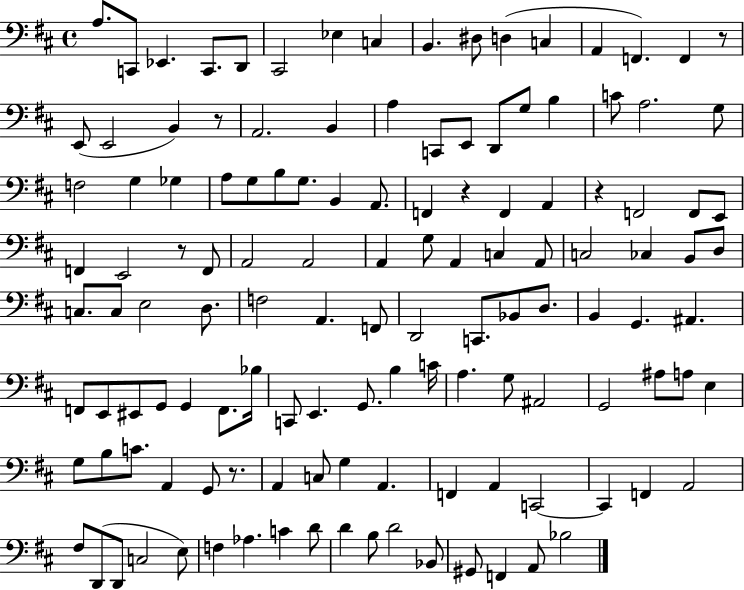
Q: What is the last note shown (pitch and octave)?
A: Bb3